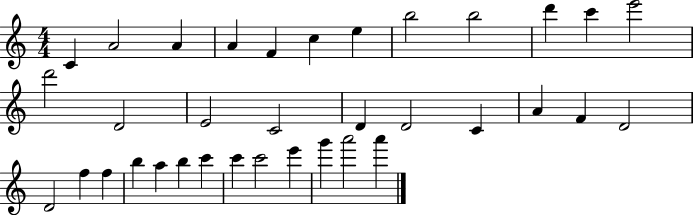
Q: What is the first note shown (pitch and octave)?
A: C4